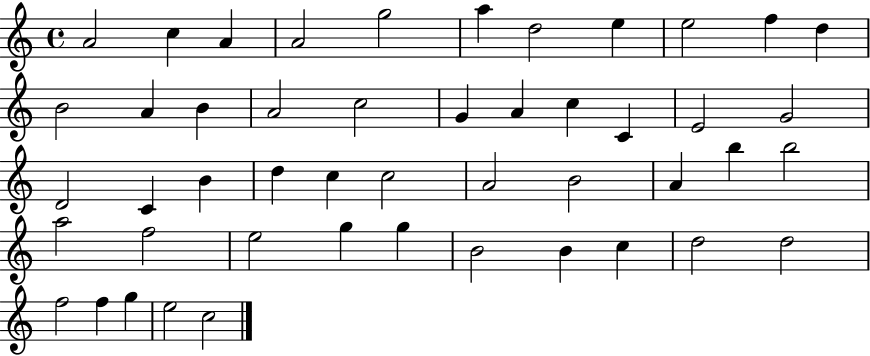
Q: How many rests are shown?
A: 0